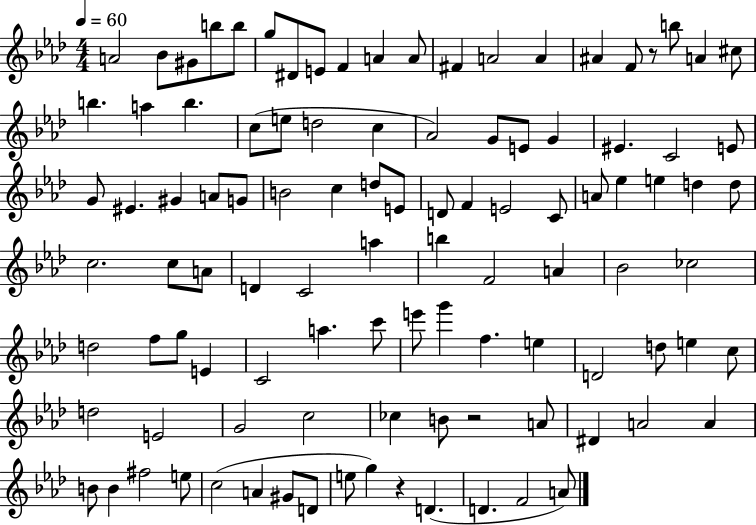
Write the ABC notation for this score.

X:1
T:
M:4/4
L:1/8
Q:1/4=60
K:Ab
=A4 B ^G =b =b | g ^D =E F2 =A2 =A | ^F2 =A4 =A2 | ^A2 F z =b =A2 ^c |
=b3 =a2 =b3 | (c =e =d4 c2 | A4) G =E G2 | ^E3 C4 =E |
G ^E3 ^G2 =A =G | =B4 c2 =d =E | =D F2 =E4 C | =A e2 =e2 =d2 =d |
c6 c =A | =D2 C4 =a2 | =b2 F4 =A2 | B4 _c4 |
=d4 f g =E2 | C4 =a3 c' | =e' g'2 f3 =e2 | =D4 =d =e2 c |
=d4 =E4 | G4 c4 | _c2 =B z4 =A | ^D2 =A4 =A2 |
=B =B2 ^f4 =e | (c4 =A2 ^G =D | =e g2) z2 (=D3 | =D3 F4 =A) |]